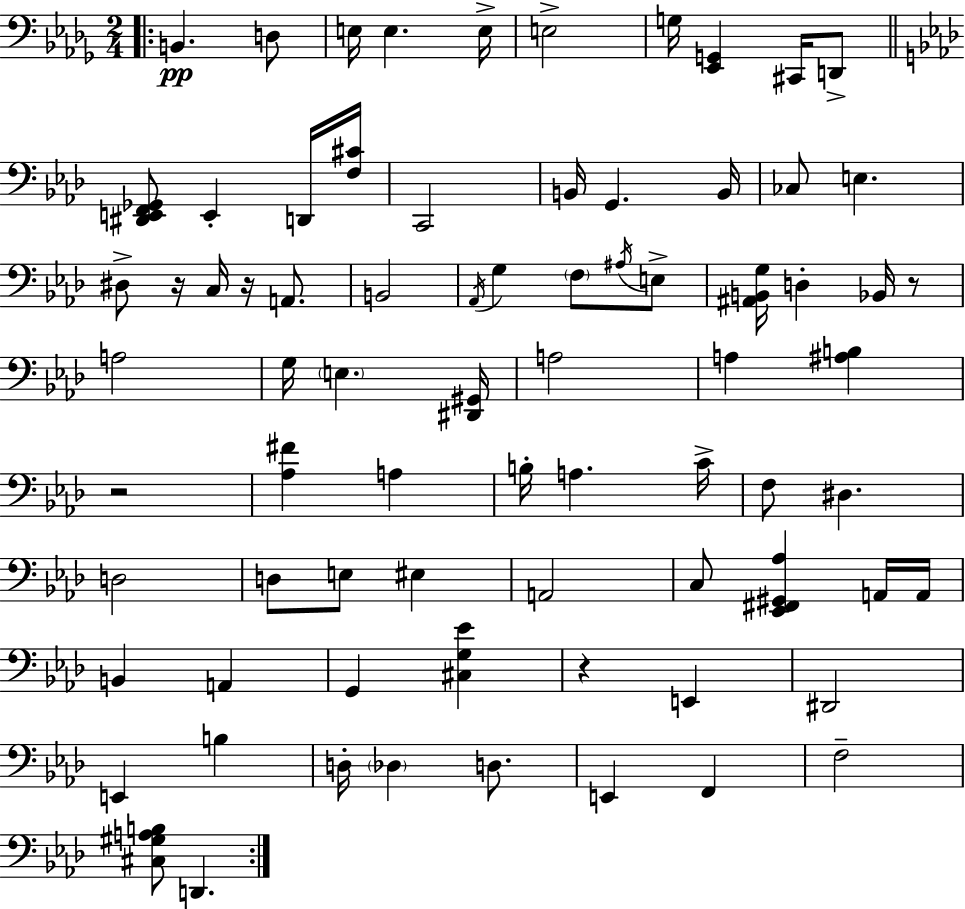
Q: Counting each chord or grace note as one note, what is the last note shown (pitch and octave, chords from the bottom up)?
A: D2